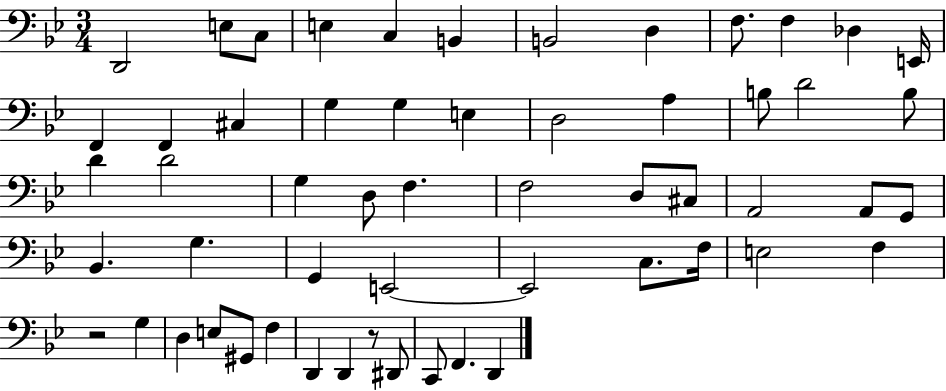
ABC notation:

X:1
T:
M:3/4
L:1/8
K:Bb clef=bass
D,,4 =E, C, | =E,2 C,2 =B,,2 | =B,,4 D,2 | F,3/2 F,2 _D,2 =E,,/2 |
F,,2 F,,2 ^C,2 | G,2 G,2 =E,2 | D,4 A,2 | =B, D4 =B, |
D2 D4 | G,2 D, F,3 | F,4 D, ^C, | A,,4 A,, G,, |
B,,3 G,3 | G,,2 =E,,4- | =E,,4 C,3/2 F,/2 | =E,4 F,2 |
z4 G,2 | D,2 =E, ^G,, F,2 | D,,2 D,,2 z ^D,, | C,, F,,3 D,,2 |]